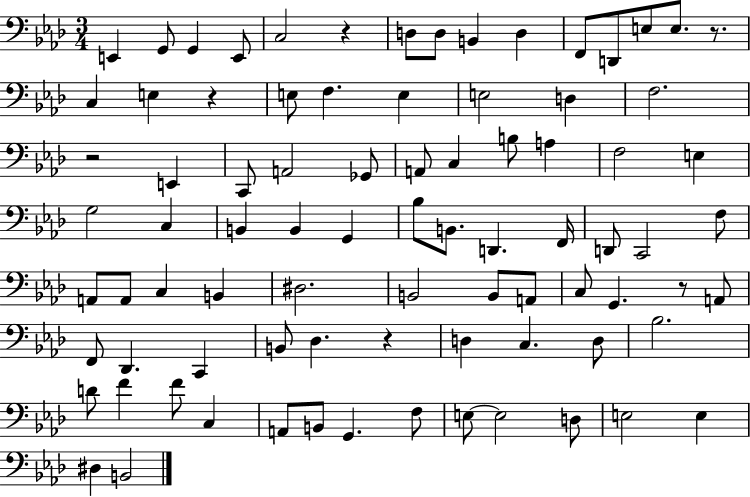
E2/q G2/e G2/q E2/e C3/h R/q D3/e D3/e B2/q D3/q F2/e D2/e E3/e E3/e. R/e. C3/q E3/q R/q E3/e F3/q. E3/q E3/h D3/q F3/h. R/h E2/q C2/e A2/h Gb2/e A2/e C3/q B3/e A3/q F3/h E3/q G3/h C3/q B2/q B2/q G2/q Bb3/e B2/e. D2/q. F2/s D2/e C2/h F3/e A2/e A2/e C3/q B2/q D#3/h. B2/h B2/e A2/e C3/e G2/q. R/e A2/e F2/e Db2/q. C2/q B2/e Db3/q. R/q D3/q C3/q. D3/e Bb3/h. D4/e F4/q F4/e C3/q A2/e B2/e G2/q. F3/e E3/e E3/h D3/e E3/h E3/q D#3/q B2/h